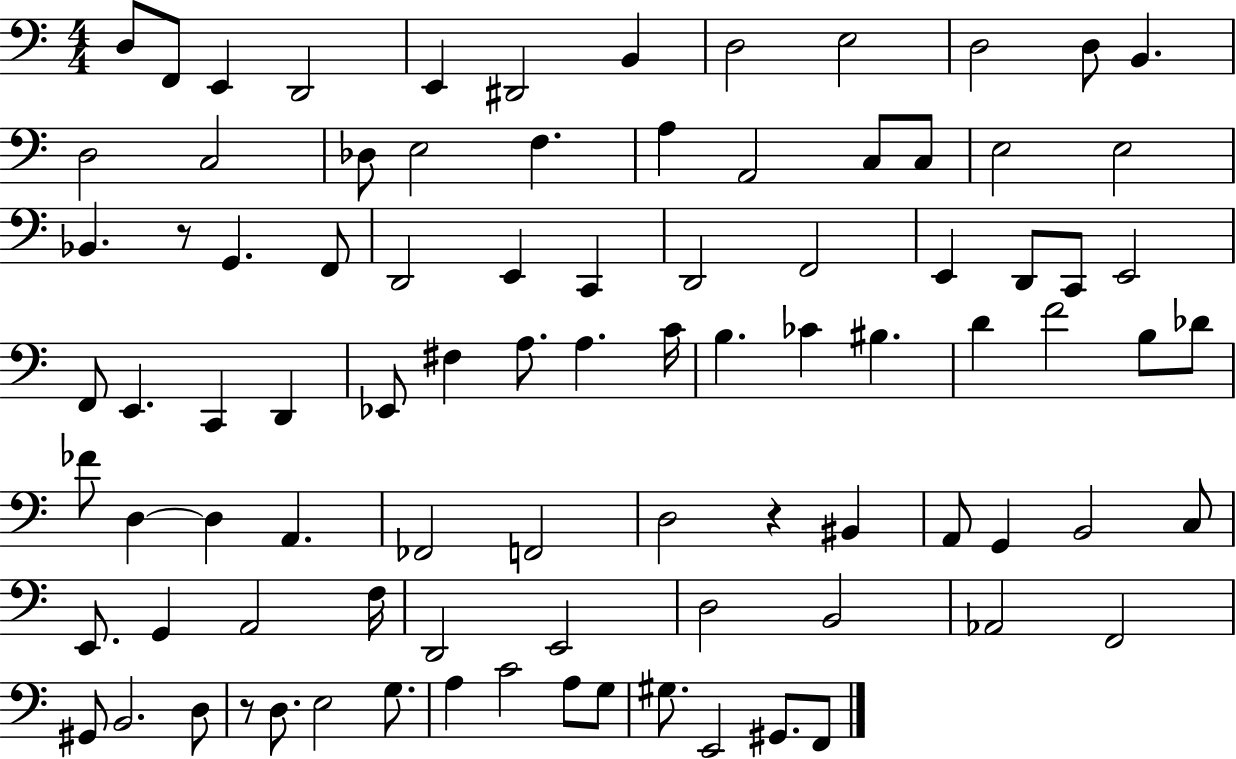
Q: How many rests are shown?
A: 3